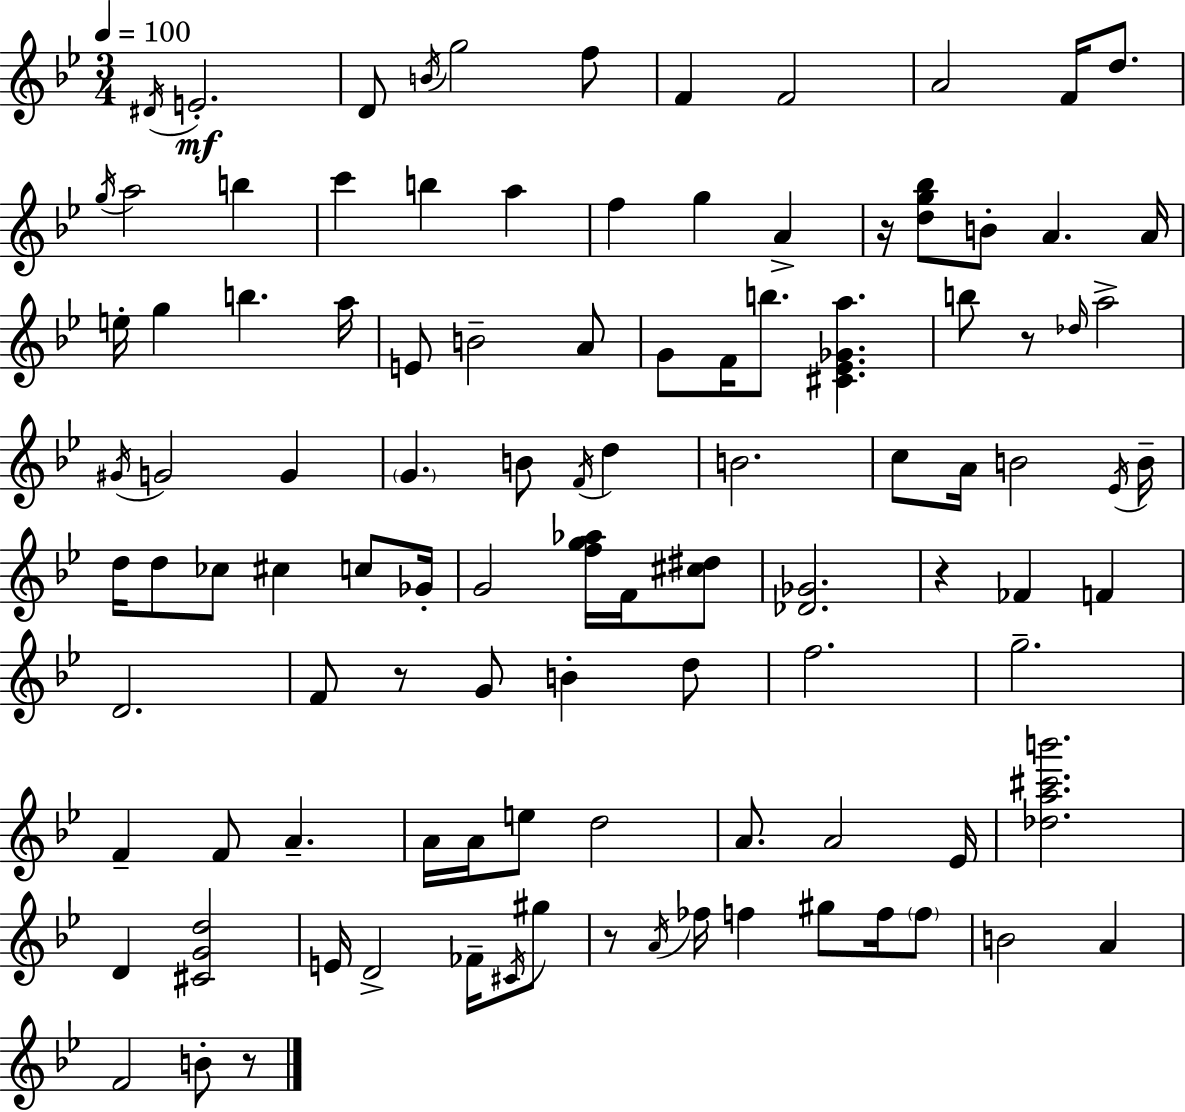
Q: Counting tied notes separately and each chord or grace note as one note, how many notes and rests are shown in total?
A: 105